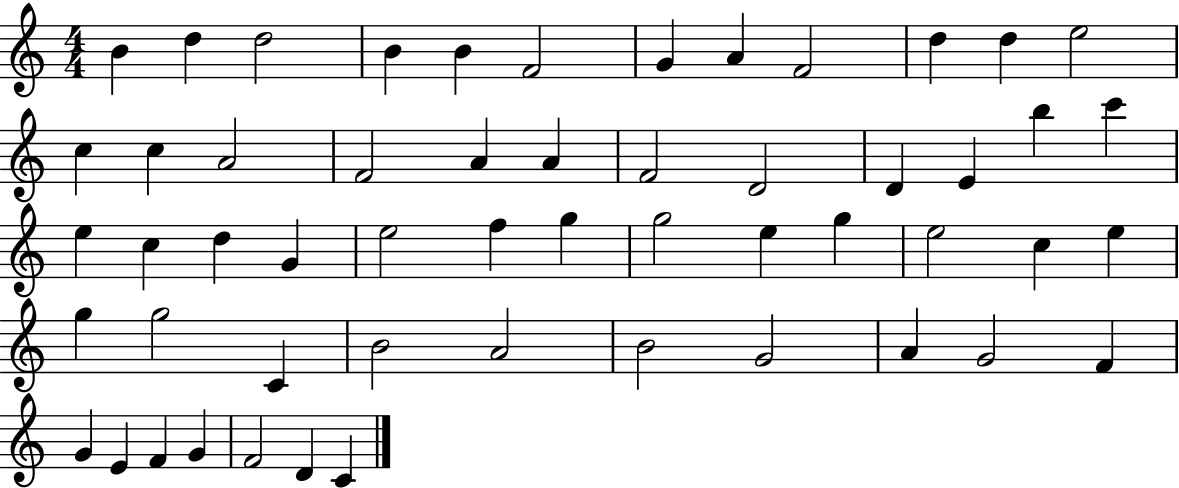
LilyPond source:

{
  \clef treble
  \numericTimeSignature
  \time 4/4
  \key c \major
  b'4 d''4 d''2 | b'4 b'4 f'2 | g'4 a'4 f'2 | d''4 d''4 e''2 | \break c''4 c''4 a'2 | f'2 a'4 a'4 | f'2 d'2 | d'4 e'4 b''4 c'''4 | \break e''4 c''4 d''4 g'4 | e''2 f''4 g''4 | g''2 e''4 g''4 | e''2 c''4 e''4 | \break g''4 g''2 c'4 | b'2 a'2 | b'2 g'2 | a'4 g'2 f'4 | \break g'4 e'4 f'4 g'4 | f'2 d'4 c'4 | \bar "|."
}